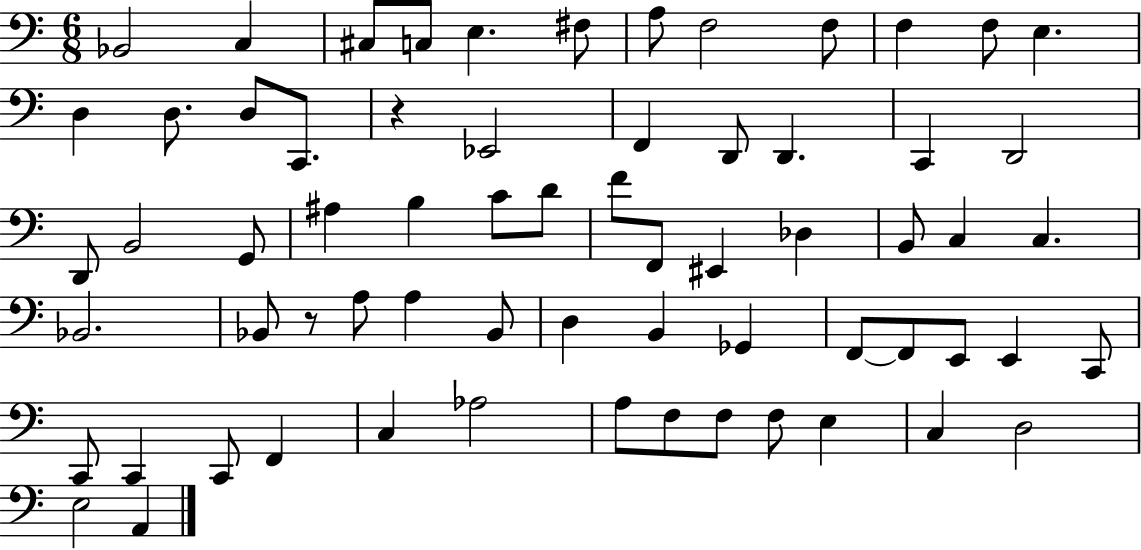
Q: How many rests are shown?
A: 2